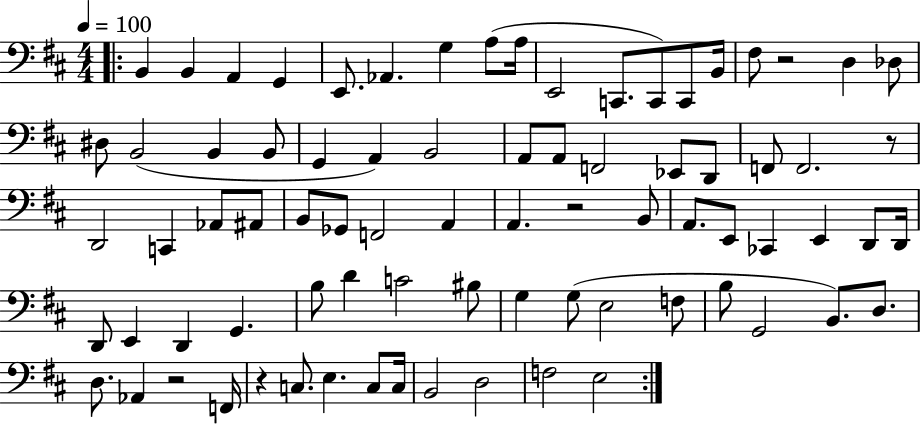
B2/q B2/q A2/q G2/q E2/e. Ab2/q. G3/q A3/e A3/s E2/h C2/e. C2/e C2/e B2/s F#3/e R/h D3/q Db3/e D#3/e B2/h B2/q B2/e G2/q A2/q B2/h A2/e A2/e F2/h Eb2/e D2/e F2/e F2/h. R/e D2/h C2/q Ab2/e A#2/e B2/e Gb2/e F2/h A2/q A2/q. R/h B2/e A2/e. E2/e Cb2/q E2/q D2/e D2/s D2/e E2/q D2/q G2/q. B3/e D4/q C4/h B#3/e G3/q G3/e E3/h F3/e B3/e G2/h B2/e. D3/e. D3/e. Ab2/q R/h F2/s R/q C3/e. E3/q. C3/e C3/s B2/h D3/h F3/h E3/h